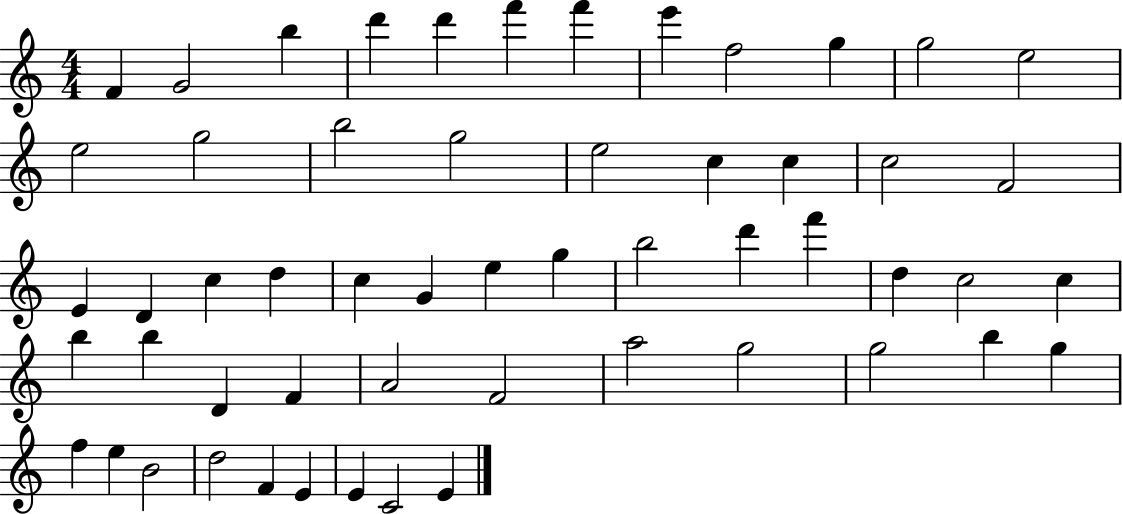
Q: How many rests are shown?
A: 0